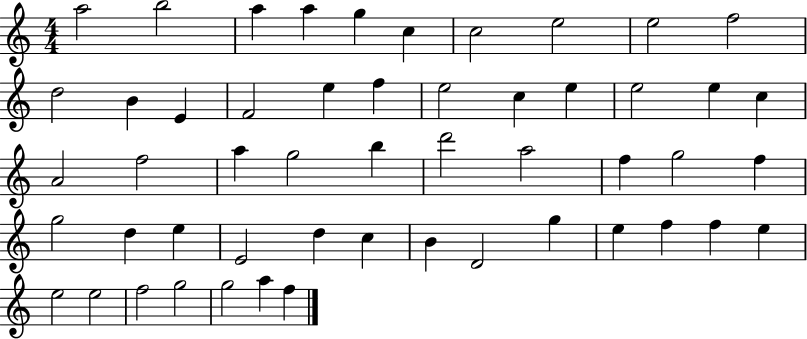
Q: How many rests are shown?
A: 0